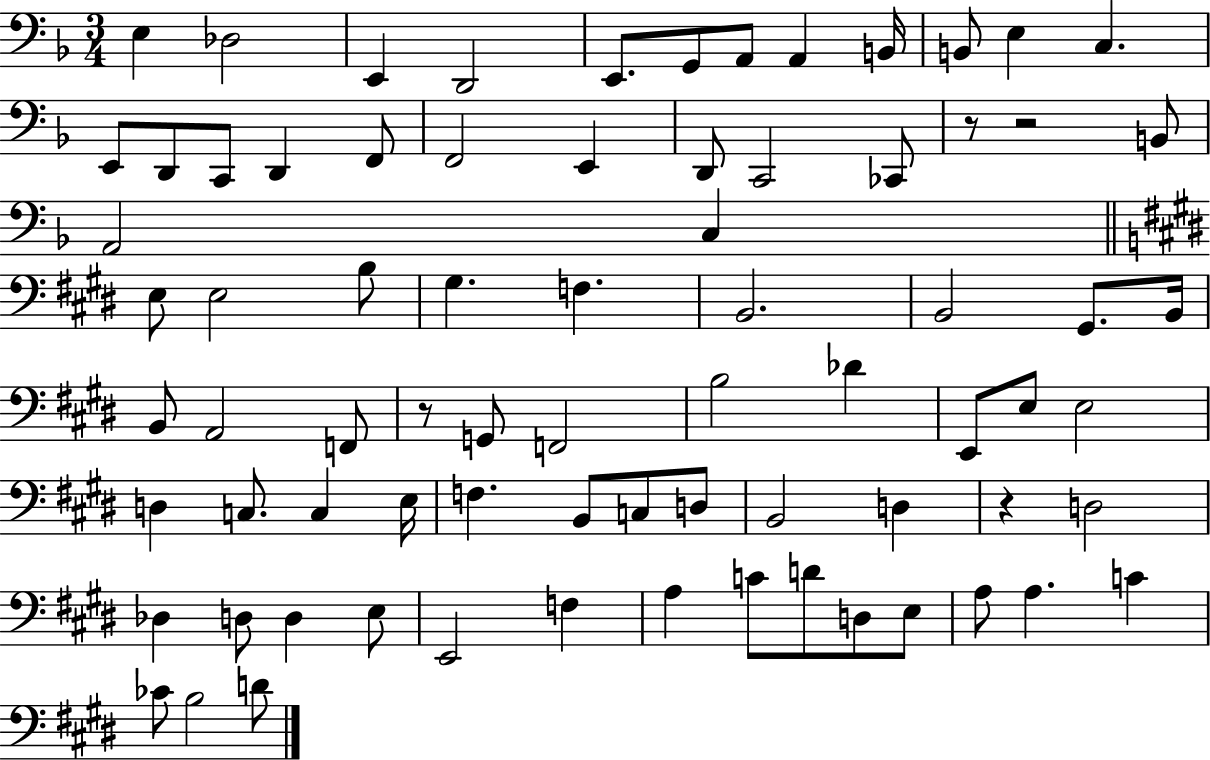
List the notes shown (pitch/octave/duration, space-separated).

E3/q Db3/h E2/q D2/h E2/e. G2/e A2/e A2/q B2/s B2/e E3/q C3/q. E2/e D2/e C2/e D2/q F2/e F2/h E2/q D2/e C2/h Cb2/e R/e R/h B2/e A2/h C3/q E3/e E3/h B3/e G#3/q. F3/q. B2/h. B2/h G#2/e. B2/s B2/e A2/h F2/e R/e G2/e F2/h B3/h Db4/q E2/e E3/e E3/h D3/q C3/e. C3/q E3/s F3/q. B2/e C3/e D3/e B2/h D3/q R/q D3/h Db3/q D3/e D3/q E3/e E2/h F3/q A3/q C4/e D4/e D3/e E3/e A3/e A3/q. C4/q Cb4/e B3/h D4/e